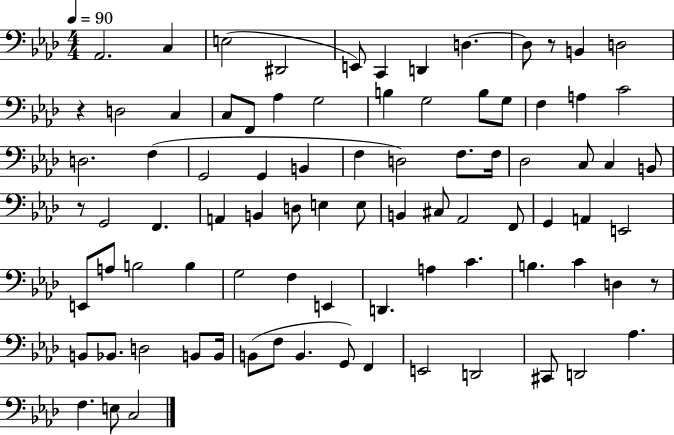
X:1
T:
M:4/4
L:1/8
Q:1/4=90
K:Ab clef=bass
A,,6 C,2 | (=E,4 ^D,,4 | =E,,) C,,2 =D,,2 =D,3- | =D, z =B,,2 =D,4 |
z2 =D,4 C,2 | C, F,, A,2 G,4 | =B,2 G,4 =B, G, | F,2 =A,2 C4 |
=D,6 (F,2 | G,,4 G,,2 =B,,2 | F,2 =D,4) F,3/2 F,/2 | D,4 C, C,2 =B,, |
z G,,4 F,,3 | =A,,2 =B,,2 =D, =E,2 =E, | =B,,2 ^C, A,,4 F,, | G,,2 =A,,2 =E,,4 |
=E,, =A, =B,4 =B,2 | G,4 F,2 =E,,2 | =D,,3 =A,2 C3 | =B,3 C2 =D,2 z |
=B,, _B,,3/2 =D,4 =B,, =B,,/2 | (=B,, F, =B,,3 G,,) F,,2 | =E,,4 =D,,4 | ^C,, =D,,4 A,3 |
F,3 =E, C,4 |]